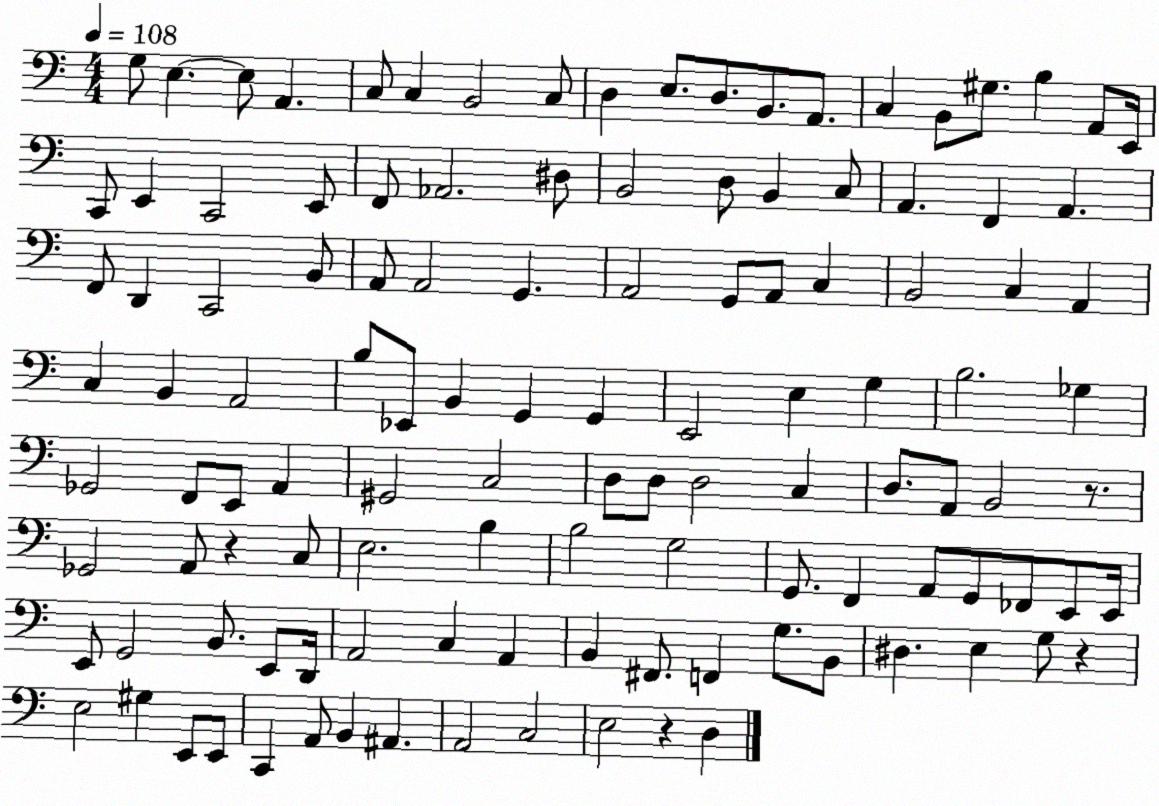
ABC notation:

X:1
T:
M:4/4
L:1/8
Q:1/4=108
K:C clef=bass
G, E,3- E, A,,3 | C, C,2 B,,4 C, | D,2 E,3/2 D,3/2 B,,3/2 A,,3/2 | C,2 B,, ^G,3/2 B,2 A,, E,,/2 |
C,, E,,2 C,,4 E,, | F,, _A,,6 ^D, | B,,4 D, B,,2 C, | A,,3 F,,2 A,,3 |
F,, D,,2 C,,4 B,, | A,, A,,4 G,,3 | A,,4 G,, A,, C,2 | B,,4 C,2 A,,2 |
C,2 B,,2 A,,4 | B, _E,, B,,2 G,,2 G,,2 | E,,4 E,2 G,2 | B,6 _G,2 |
_G,,4 F,, E,, A,,2 | ^G,,4 C,4 | D, D, D,4 C,2 | D,3/2 A,, B,,4 z3/2 |
_G,,4 A,, z2 C, | E,6 B,2 | B,4 G,4 | G,,3/2 F,,2 A,, G,, _F,, E,, E,,/2 |
E,, G,,4 B,,3/2 E,, D,,/2 | A,,4 C,2 A,,2 | B,,2 ^F,,3/2 =F,,2 G,3/2 B,, | ^D,3 E,2 G, z2 |
E,4 ^G,2 E,, E,, | C,,2 A,, B,,2 ^A,,3 | A,,4 C,4 | E,4 z2 D,2 |]